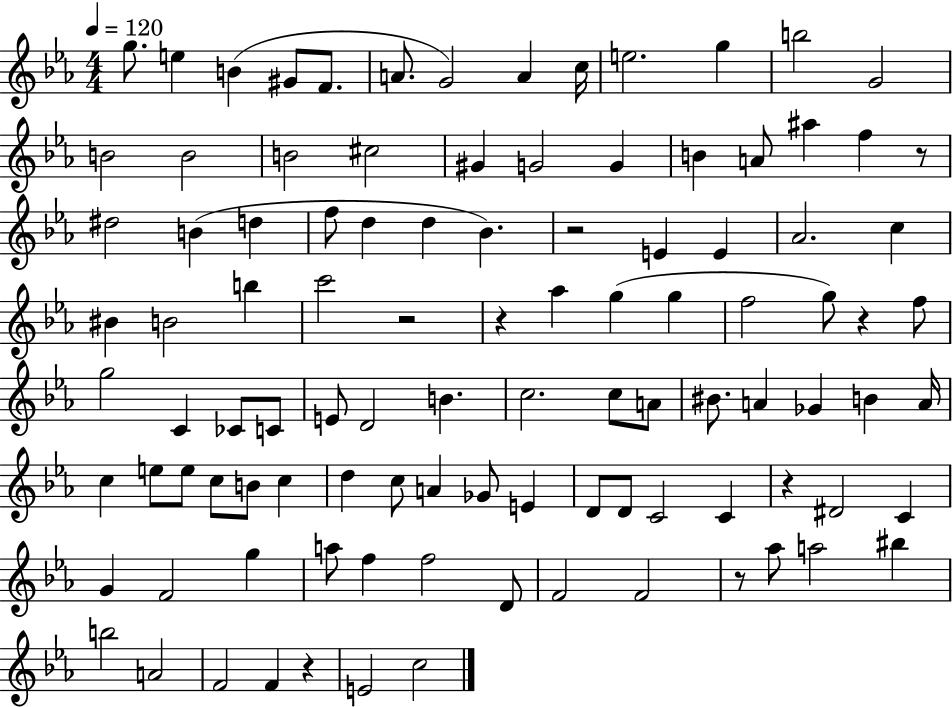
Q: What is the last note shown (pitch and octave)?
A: C5